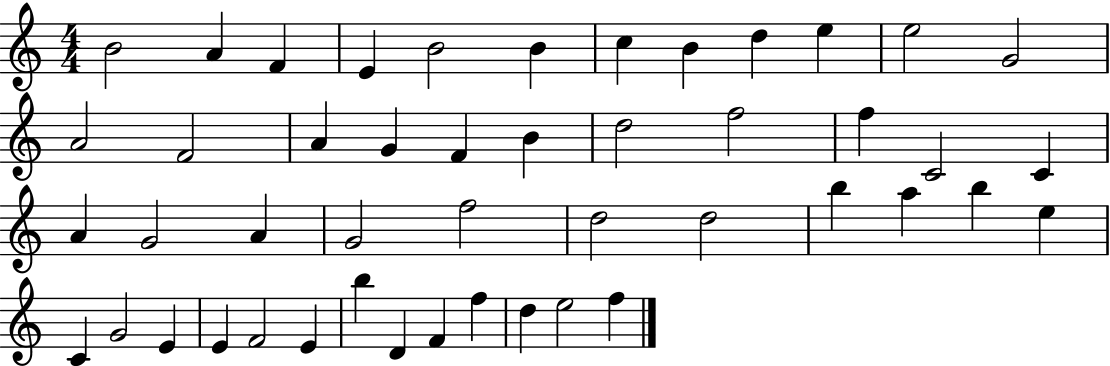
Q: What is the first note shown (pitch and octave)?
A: B4